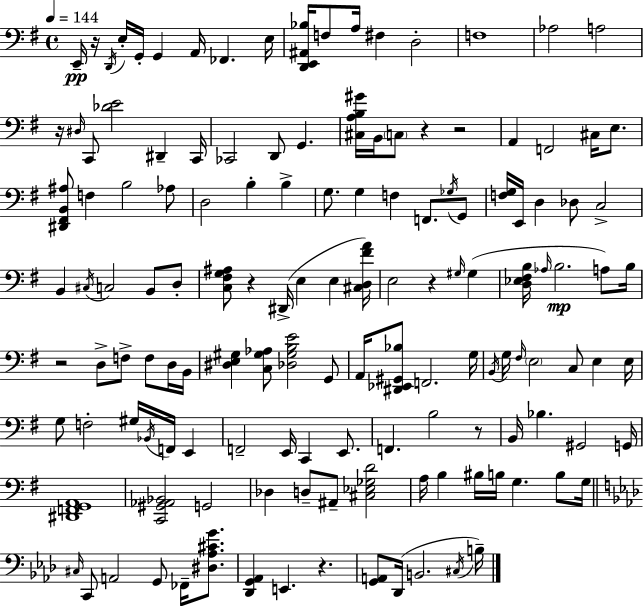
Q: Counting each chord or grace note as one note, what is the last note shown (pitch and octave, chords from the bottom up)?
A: B3